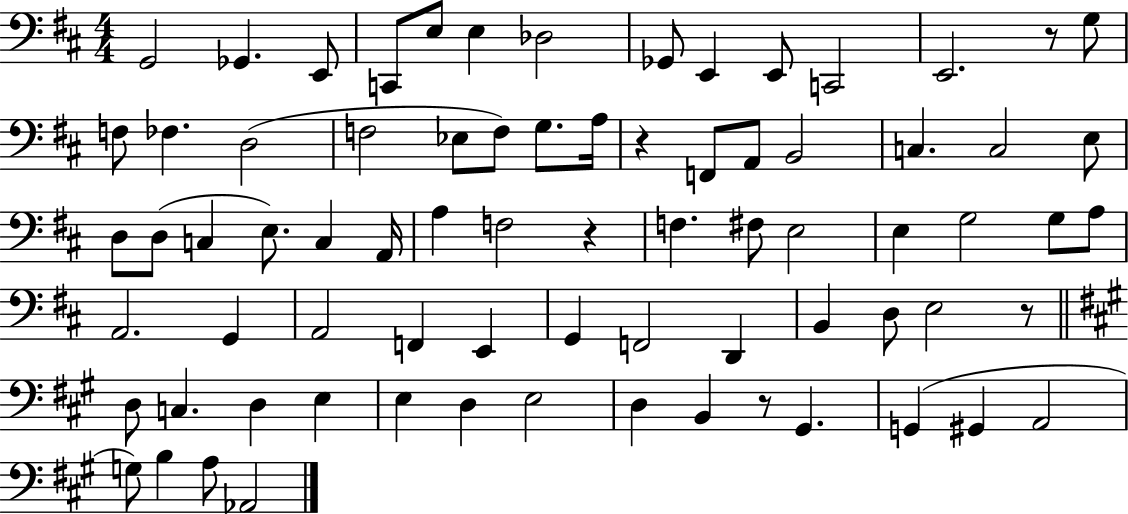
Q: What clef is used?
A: bass